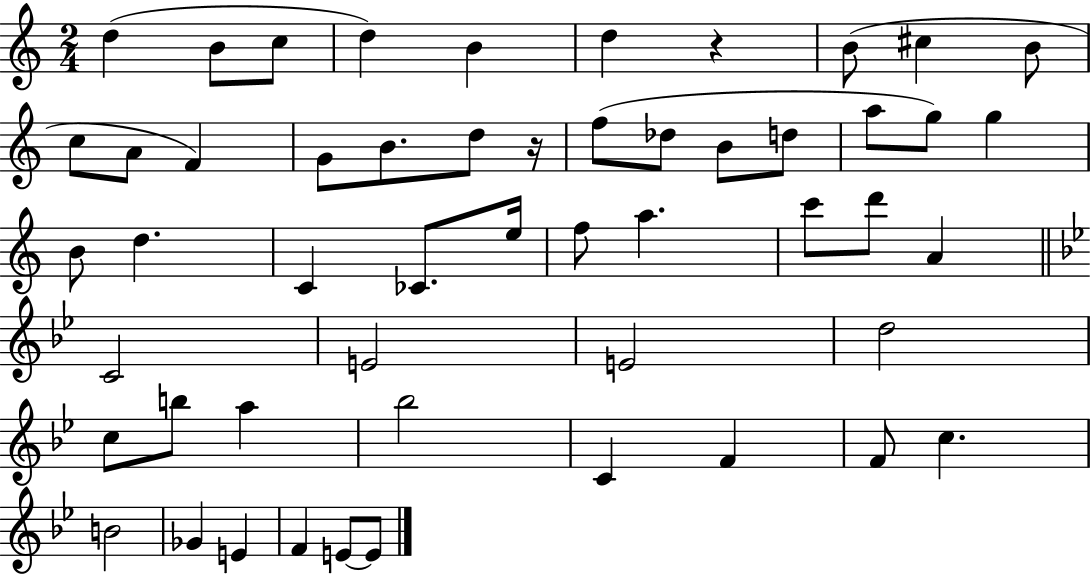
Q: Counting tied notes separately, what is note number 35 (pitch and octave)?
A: E4